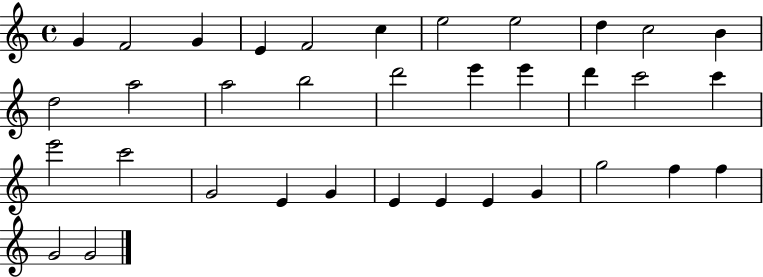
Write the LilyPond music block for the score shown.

{
  \clef treble
  \time 4/4
  \defaultTimeSignature
  \key c \major
  g'4 f'2 g'4 | e'4 f'2 c''4 | e''2 e''2 | d''4 c''2 b'4 | \break d''2 a''2 | a''2 b''2 | d'''2 e'''4 e'''4 | d'''4 c'''2 c'''4 | \break e'''2 c'''2 | g'2 e'4 g'4 | e'4 e'4 e'4 g'4 | g''2 f''4 f''4 | \break g'2 g'2 | \bar "|."
}